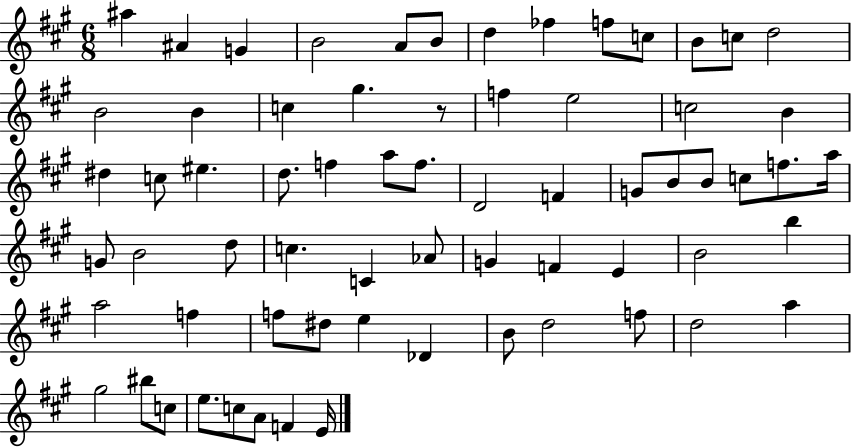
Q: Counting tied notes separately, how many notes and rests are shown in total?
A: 67